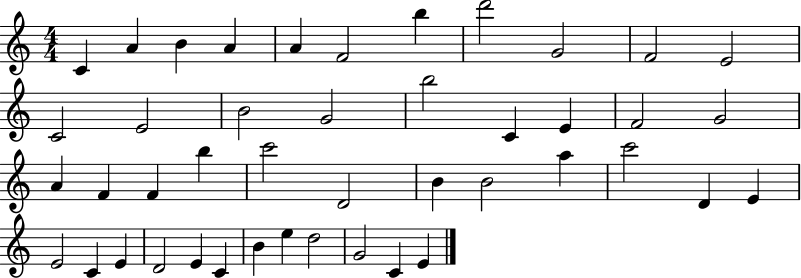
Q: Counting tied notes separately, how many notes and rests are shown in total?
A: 44